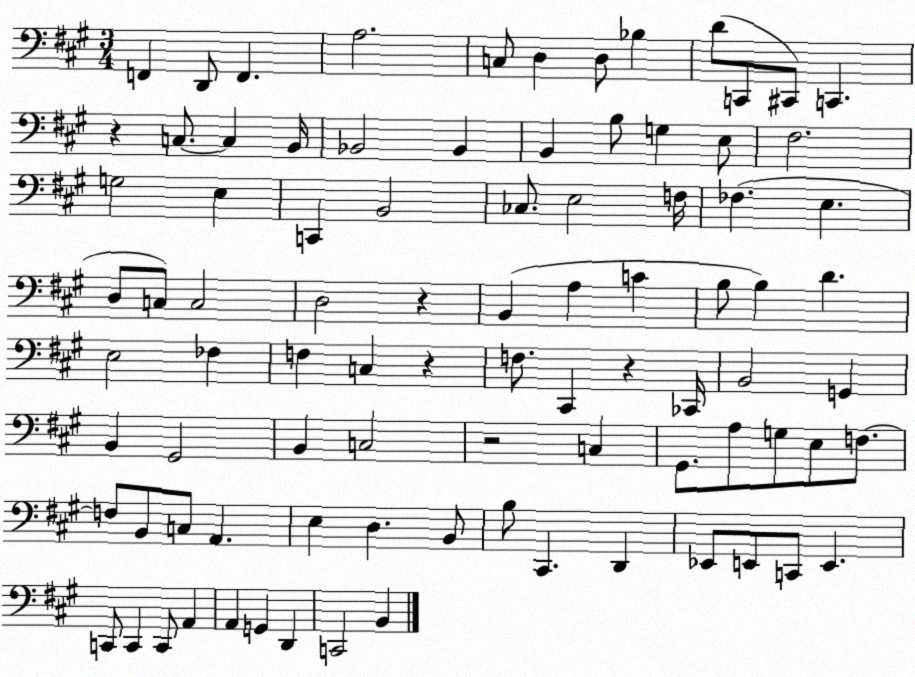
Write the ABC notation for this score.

X:1
T:
M:3/4
L:1/8
K:A clef=bass
=F,,2 D,, =F,,3 | A,6 | =C, D,2 D, _B,2 | (D =C,, ^C,,) =C,,3 |
z2 =C,3/2- =C,2 B,,/2 | _B,,4 _B,,2 | B,,2 B, =G,2 E, | F,6 |
=G,4 E,2 | =C,,2 B,,4 | _C,3/2 E,4 =F,/2 | (_F,3 E,3 |
D, =C,) =C,4 | D,4 z2 | (B,,2 A,2 =C2 | B, B,2) D3 |
E,4 _F,2 | =F,2 =C,2 z2 | =F,3/2 C,,2 z2 _C,,/2 | B,,4 =G,,2 |
B,,2 G,,4 | B,,2 =C,4 | z4 =C,2 | G,,3/2 A, =G, E, =F,3/2- |
=F, B,, =C, A,,3 | E,2 D,3 B,, | B, C,,3 D,,2 | _E,, =E,, =C,, =E,,3 |
=C,, =C,,2 =C,, A,,2 | A,,2 =G,,2 D,,2 | =C,,4 B,,2 |]